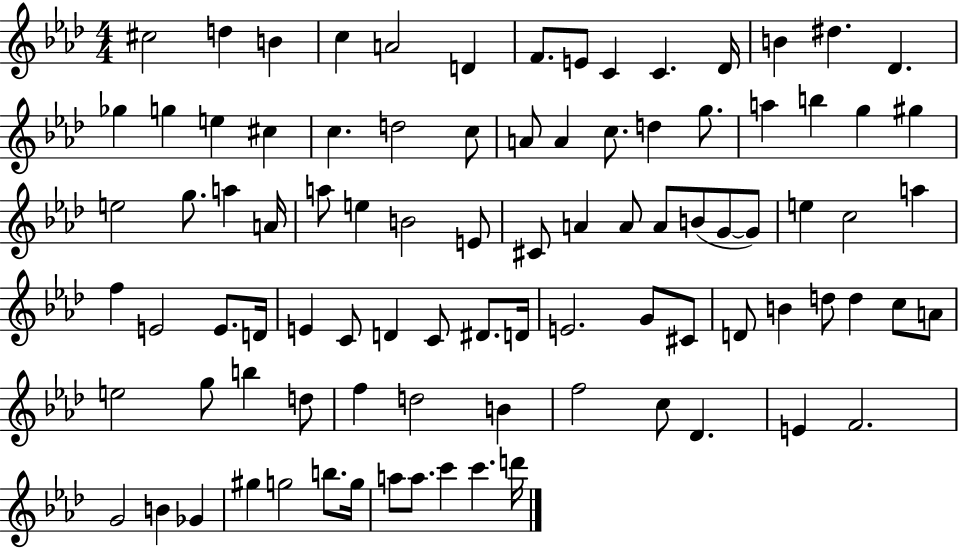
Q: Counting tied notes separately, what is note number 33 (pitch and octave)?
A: A5